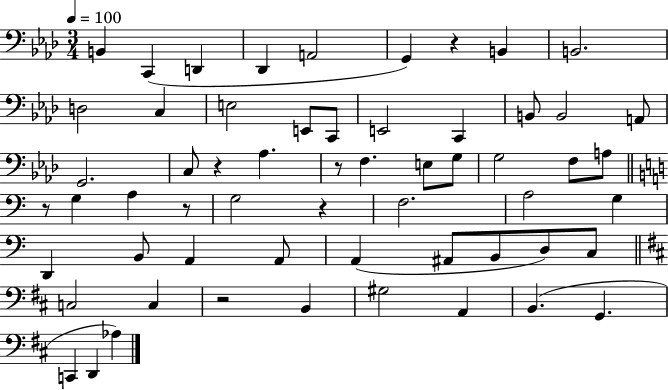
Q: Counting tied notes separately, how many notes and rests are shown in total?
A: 59